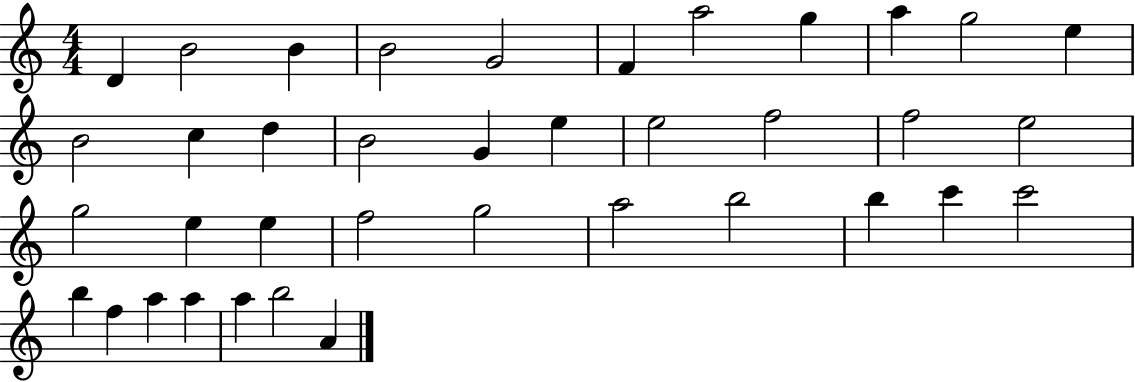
{
  \clef treble
  \numericTimeSignature
  \time 4/4
  \key c \major
  d'4 b'2 b'4 | b'2 g'2 | f'4 a''2 g''4 | a''4 g''2 e''4 | \break b'2 c''4 d''4 | b'2 g'4 e''4 | e''2 f''2 | f''2 e''2 | \break g''2 e''4 e''4 | f''2 g''2 | a''2 b''2 | b''4 c'''4 c'''2 | \break b''4 f''4 a''4 a''4 | a''4 b''2 a'4 | \bar "|."
}